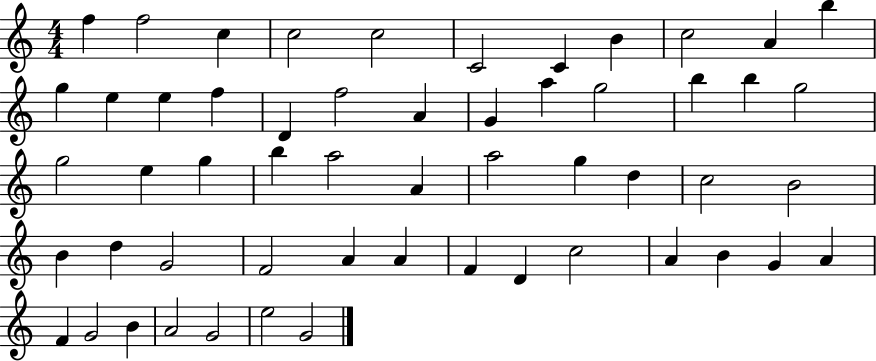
F5/q F5/h C5/q C5/h C5/h C4/h C4/q B4/q C5/h A4/q B5/q G5/q E5/q E5/q F5/q D4/q F5/h A4/q G4/q A5/q G5/h B5/q B5/q G5/h G5/h E5/q G5/q B5/q A5/h A4/q A5/h G5/q D5/q C5/h B4/h B4/q D5/q G4/h F4/h A4/q A4/q F4/q D4/q C5/h A4/q B4/q G4/q A4/q F4/q G4/h B4/q A4/h G4/h E5/h G4/h